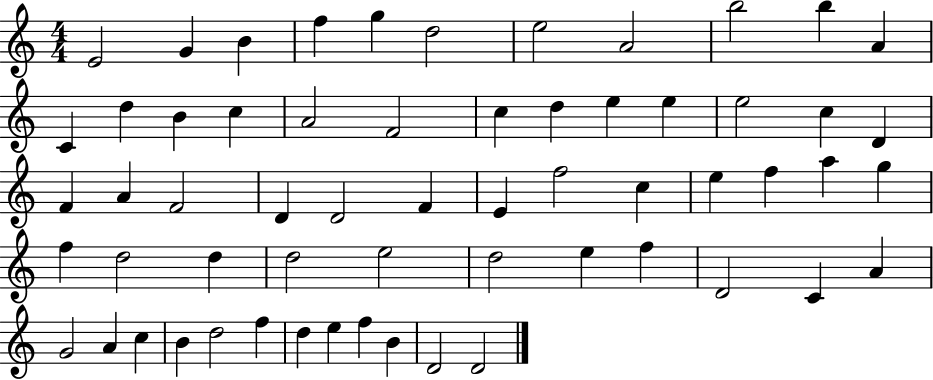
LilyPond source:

{
  \clef treble
  \numericTimeSignature
  \time 4/4
  \key c \major
  e'2 g'4 b'4 | f''4 g''4 d''2 | e''2 a'2 | b''2 b''4 a'4 | \break c'4 d''4 b'4 c''4 | a'2 f'2 | c''4 d''4 e''4 e''4 | e''2 c''4 d'4 | \break f'4 a'4 f'2 | d'4 d'2 f'4 | e'4 f''2 c''4 | e''4 f''4 a''4 g''4 | \break f''4 d''2 d''4 | d''2 e''2 | d''2 e''4 f''4 | d'2 c'4 a'4 | \break g'2 a'4 c''4 | b'4 d''2 f''4 | d''4 e''4 f''4 b'4 | d'2 d'2 | \break \bar "|."
}